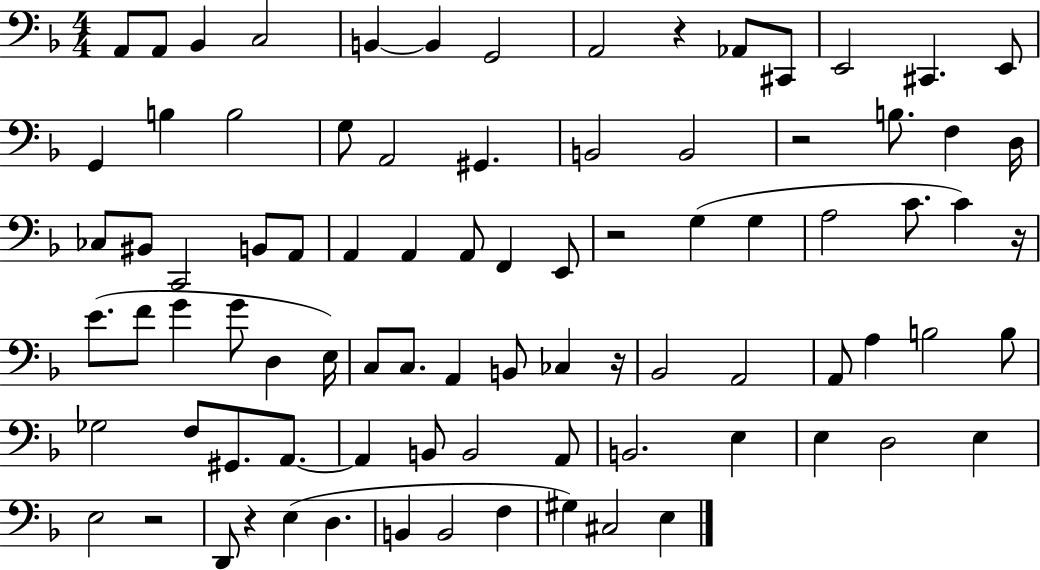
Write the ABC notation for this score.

X:1
T:
M:4/4
L:1/8
K:F clef=bass
A,, A,, B,,2 C,4 | =B,,2- =B,,2 G,,4 | A,,4 z2 _A,, ^C,, | E,,4 ^C,,3 E,, |
G,,2 =B,2 =B,4 | G, A,,4 ^G,,3 | =B,,4 =B,,4 | z4 =B,3/2 F,2 D,/2 |
_C, ^B,, =C,,4 =B,, A,, | A,,2 A,,2 A,, F,,2 E,, | z4 (G,2 G,2 | A,4 C3/2 C2) z/2 |
(E3/2 F G2 G D,2 E,/2) | C, C,3/2 A,,2 =B,, _C,2 z/2 | B,,4 A,,4 | A,, A,2 =B,4 =B, |
_G,4 F, ^G,,3/2 A,,3/2- | A,,2 =B,, =B,,4 A,, | =B,,6 E,2 | E,2 D,4 E,2 |
E,4 z4 | D,, z2 (E,2 D,3 | =B,,2 =B,,4 F,2 | ^G,2) ^C,4 E,2 |]